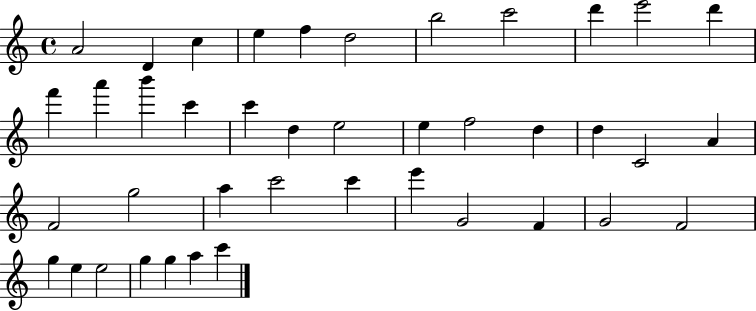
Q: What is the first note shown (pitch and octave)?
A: A4